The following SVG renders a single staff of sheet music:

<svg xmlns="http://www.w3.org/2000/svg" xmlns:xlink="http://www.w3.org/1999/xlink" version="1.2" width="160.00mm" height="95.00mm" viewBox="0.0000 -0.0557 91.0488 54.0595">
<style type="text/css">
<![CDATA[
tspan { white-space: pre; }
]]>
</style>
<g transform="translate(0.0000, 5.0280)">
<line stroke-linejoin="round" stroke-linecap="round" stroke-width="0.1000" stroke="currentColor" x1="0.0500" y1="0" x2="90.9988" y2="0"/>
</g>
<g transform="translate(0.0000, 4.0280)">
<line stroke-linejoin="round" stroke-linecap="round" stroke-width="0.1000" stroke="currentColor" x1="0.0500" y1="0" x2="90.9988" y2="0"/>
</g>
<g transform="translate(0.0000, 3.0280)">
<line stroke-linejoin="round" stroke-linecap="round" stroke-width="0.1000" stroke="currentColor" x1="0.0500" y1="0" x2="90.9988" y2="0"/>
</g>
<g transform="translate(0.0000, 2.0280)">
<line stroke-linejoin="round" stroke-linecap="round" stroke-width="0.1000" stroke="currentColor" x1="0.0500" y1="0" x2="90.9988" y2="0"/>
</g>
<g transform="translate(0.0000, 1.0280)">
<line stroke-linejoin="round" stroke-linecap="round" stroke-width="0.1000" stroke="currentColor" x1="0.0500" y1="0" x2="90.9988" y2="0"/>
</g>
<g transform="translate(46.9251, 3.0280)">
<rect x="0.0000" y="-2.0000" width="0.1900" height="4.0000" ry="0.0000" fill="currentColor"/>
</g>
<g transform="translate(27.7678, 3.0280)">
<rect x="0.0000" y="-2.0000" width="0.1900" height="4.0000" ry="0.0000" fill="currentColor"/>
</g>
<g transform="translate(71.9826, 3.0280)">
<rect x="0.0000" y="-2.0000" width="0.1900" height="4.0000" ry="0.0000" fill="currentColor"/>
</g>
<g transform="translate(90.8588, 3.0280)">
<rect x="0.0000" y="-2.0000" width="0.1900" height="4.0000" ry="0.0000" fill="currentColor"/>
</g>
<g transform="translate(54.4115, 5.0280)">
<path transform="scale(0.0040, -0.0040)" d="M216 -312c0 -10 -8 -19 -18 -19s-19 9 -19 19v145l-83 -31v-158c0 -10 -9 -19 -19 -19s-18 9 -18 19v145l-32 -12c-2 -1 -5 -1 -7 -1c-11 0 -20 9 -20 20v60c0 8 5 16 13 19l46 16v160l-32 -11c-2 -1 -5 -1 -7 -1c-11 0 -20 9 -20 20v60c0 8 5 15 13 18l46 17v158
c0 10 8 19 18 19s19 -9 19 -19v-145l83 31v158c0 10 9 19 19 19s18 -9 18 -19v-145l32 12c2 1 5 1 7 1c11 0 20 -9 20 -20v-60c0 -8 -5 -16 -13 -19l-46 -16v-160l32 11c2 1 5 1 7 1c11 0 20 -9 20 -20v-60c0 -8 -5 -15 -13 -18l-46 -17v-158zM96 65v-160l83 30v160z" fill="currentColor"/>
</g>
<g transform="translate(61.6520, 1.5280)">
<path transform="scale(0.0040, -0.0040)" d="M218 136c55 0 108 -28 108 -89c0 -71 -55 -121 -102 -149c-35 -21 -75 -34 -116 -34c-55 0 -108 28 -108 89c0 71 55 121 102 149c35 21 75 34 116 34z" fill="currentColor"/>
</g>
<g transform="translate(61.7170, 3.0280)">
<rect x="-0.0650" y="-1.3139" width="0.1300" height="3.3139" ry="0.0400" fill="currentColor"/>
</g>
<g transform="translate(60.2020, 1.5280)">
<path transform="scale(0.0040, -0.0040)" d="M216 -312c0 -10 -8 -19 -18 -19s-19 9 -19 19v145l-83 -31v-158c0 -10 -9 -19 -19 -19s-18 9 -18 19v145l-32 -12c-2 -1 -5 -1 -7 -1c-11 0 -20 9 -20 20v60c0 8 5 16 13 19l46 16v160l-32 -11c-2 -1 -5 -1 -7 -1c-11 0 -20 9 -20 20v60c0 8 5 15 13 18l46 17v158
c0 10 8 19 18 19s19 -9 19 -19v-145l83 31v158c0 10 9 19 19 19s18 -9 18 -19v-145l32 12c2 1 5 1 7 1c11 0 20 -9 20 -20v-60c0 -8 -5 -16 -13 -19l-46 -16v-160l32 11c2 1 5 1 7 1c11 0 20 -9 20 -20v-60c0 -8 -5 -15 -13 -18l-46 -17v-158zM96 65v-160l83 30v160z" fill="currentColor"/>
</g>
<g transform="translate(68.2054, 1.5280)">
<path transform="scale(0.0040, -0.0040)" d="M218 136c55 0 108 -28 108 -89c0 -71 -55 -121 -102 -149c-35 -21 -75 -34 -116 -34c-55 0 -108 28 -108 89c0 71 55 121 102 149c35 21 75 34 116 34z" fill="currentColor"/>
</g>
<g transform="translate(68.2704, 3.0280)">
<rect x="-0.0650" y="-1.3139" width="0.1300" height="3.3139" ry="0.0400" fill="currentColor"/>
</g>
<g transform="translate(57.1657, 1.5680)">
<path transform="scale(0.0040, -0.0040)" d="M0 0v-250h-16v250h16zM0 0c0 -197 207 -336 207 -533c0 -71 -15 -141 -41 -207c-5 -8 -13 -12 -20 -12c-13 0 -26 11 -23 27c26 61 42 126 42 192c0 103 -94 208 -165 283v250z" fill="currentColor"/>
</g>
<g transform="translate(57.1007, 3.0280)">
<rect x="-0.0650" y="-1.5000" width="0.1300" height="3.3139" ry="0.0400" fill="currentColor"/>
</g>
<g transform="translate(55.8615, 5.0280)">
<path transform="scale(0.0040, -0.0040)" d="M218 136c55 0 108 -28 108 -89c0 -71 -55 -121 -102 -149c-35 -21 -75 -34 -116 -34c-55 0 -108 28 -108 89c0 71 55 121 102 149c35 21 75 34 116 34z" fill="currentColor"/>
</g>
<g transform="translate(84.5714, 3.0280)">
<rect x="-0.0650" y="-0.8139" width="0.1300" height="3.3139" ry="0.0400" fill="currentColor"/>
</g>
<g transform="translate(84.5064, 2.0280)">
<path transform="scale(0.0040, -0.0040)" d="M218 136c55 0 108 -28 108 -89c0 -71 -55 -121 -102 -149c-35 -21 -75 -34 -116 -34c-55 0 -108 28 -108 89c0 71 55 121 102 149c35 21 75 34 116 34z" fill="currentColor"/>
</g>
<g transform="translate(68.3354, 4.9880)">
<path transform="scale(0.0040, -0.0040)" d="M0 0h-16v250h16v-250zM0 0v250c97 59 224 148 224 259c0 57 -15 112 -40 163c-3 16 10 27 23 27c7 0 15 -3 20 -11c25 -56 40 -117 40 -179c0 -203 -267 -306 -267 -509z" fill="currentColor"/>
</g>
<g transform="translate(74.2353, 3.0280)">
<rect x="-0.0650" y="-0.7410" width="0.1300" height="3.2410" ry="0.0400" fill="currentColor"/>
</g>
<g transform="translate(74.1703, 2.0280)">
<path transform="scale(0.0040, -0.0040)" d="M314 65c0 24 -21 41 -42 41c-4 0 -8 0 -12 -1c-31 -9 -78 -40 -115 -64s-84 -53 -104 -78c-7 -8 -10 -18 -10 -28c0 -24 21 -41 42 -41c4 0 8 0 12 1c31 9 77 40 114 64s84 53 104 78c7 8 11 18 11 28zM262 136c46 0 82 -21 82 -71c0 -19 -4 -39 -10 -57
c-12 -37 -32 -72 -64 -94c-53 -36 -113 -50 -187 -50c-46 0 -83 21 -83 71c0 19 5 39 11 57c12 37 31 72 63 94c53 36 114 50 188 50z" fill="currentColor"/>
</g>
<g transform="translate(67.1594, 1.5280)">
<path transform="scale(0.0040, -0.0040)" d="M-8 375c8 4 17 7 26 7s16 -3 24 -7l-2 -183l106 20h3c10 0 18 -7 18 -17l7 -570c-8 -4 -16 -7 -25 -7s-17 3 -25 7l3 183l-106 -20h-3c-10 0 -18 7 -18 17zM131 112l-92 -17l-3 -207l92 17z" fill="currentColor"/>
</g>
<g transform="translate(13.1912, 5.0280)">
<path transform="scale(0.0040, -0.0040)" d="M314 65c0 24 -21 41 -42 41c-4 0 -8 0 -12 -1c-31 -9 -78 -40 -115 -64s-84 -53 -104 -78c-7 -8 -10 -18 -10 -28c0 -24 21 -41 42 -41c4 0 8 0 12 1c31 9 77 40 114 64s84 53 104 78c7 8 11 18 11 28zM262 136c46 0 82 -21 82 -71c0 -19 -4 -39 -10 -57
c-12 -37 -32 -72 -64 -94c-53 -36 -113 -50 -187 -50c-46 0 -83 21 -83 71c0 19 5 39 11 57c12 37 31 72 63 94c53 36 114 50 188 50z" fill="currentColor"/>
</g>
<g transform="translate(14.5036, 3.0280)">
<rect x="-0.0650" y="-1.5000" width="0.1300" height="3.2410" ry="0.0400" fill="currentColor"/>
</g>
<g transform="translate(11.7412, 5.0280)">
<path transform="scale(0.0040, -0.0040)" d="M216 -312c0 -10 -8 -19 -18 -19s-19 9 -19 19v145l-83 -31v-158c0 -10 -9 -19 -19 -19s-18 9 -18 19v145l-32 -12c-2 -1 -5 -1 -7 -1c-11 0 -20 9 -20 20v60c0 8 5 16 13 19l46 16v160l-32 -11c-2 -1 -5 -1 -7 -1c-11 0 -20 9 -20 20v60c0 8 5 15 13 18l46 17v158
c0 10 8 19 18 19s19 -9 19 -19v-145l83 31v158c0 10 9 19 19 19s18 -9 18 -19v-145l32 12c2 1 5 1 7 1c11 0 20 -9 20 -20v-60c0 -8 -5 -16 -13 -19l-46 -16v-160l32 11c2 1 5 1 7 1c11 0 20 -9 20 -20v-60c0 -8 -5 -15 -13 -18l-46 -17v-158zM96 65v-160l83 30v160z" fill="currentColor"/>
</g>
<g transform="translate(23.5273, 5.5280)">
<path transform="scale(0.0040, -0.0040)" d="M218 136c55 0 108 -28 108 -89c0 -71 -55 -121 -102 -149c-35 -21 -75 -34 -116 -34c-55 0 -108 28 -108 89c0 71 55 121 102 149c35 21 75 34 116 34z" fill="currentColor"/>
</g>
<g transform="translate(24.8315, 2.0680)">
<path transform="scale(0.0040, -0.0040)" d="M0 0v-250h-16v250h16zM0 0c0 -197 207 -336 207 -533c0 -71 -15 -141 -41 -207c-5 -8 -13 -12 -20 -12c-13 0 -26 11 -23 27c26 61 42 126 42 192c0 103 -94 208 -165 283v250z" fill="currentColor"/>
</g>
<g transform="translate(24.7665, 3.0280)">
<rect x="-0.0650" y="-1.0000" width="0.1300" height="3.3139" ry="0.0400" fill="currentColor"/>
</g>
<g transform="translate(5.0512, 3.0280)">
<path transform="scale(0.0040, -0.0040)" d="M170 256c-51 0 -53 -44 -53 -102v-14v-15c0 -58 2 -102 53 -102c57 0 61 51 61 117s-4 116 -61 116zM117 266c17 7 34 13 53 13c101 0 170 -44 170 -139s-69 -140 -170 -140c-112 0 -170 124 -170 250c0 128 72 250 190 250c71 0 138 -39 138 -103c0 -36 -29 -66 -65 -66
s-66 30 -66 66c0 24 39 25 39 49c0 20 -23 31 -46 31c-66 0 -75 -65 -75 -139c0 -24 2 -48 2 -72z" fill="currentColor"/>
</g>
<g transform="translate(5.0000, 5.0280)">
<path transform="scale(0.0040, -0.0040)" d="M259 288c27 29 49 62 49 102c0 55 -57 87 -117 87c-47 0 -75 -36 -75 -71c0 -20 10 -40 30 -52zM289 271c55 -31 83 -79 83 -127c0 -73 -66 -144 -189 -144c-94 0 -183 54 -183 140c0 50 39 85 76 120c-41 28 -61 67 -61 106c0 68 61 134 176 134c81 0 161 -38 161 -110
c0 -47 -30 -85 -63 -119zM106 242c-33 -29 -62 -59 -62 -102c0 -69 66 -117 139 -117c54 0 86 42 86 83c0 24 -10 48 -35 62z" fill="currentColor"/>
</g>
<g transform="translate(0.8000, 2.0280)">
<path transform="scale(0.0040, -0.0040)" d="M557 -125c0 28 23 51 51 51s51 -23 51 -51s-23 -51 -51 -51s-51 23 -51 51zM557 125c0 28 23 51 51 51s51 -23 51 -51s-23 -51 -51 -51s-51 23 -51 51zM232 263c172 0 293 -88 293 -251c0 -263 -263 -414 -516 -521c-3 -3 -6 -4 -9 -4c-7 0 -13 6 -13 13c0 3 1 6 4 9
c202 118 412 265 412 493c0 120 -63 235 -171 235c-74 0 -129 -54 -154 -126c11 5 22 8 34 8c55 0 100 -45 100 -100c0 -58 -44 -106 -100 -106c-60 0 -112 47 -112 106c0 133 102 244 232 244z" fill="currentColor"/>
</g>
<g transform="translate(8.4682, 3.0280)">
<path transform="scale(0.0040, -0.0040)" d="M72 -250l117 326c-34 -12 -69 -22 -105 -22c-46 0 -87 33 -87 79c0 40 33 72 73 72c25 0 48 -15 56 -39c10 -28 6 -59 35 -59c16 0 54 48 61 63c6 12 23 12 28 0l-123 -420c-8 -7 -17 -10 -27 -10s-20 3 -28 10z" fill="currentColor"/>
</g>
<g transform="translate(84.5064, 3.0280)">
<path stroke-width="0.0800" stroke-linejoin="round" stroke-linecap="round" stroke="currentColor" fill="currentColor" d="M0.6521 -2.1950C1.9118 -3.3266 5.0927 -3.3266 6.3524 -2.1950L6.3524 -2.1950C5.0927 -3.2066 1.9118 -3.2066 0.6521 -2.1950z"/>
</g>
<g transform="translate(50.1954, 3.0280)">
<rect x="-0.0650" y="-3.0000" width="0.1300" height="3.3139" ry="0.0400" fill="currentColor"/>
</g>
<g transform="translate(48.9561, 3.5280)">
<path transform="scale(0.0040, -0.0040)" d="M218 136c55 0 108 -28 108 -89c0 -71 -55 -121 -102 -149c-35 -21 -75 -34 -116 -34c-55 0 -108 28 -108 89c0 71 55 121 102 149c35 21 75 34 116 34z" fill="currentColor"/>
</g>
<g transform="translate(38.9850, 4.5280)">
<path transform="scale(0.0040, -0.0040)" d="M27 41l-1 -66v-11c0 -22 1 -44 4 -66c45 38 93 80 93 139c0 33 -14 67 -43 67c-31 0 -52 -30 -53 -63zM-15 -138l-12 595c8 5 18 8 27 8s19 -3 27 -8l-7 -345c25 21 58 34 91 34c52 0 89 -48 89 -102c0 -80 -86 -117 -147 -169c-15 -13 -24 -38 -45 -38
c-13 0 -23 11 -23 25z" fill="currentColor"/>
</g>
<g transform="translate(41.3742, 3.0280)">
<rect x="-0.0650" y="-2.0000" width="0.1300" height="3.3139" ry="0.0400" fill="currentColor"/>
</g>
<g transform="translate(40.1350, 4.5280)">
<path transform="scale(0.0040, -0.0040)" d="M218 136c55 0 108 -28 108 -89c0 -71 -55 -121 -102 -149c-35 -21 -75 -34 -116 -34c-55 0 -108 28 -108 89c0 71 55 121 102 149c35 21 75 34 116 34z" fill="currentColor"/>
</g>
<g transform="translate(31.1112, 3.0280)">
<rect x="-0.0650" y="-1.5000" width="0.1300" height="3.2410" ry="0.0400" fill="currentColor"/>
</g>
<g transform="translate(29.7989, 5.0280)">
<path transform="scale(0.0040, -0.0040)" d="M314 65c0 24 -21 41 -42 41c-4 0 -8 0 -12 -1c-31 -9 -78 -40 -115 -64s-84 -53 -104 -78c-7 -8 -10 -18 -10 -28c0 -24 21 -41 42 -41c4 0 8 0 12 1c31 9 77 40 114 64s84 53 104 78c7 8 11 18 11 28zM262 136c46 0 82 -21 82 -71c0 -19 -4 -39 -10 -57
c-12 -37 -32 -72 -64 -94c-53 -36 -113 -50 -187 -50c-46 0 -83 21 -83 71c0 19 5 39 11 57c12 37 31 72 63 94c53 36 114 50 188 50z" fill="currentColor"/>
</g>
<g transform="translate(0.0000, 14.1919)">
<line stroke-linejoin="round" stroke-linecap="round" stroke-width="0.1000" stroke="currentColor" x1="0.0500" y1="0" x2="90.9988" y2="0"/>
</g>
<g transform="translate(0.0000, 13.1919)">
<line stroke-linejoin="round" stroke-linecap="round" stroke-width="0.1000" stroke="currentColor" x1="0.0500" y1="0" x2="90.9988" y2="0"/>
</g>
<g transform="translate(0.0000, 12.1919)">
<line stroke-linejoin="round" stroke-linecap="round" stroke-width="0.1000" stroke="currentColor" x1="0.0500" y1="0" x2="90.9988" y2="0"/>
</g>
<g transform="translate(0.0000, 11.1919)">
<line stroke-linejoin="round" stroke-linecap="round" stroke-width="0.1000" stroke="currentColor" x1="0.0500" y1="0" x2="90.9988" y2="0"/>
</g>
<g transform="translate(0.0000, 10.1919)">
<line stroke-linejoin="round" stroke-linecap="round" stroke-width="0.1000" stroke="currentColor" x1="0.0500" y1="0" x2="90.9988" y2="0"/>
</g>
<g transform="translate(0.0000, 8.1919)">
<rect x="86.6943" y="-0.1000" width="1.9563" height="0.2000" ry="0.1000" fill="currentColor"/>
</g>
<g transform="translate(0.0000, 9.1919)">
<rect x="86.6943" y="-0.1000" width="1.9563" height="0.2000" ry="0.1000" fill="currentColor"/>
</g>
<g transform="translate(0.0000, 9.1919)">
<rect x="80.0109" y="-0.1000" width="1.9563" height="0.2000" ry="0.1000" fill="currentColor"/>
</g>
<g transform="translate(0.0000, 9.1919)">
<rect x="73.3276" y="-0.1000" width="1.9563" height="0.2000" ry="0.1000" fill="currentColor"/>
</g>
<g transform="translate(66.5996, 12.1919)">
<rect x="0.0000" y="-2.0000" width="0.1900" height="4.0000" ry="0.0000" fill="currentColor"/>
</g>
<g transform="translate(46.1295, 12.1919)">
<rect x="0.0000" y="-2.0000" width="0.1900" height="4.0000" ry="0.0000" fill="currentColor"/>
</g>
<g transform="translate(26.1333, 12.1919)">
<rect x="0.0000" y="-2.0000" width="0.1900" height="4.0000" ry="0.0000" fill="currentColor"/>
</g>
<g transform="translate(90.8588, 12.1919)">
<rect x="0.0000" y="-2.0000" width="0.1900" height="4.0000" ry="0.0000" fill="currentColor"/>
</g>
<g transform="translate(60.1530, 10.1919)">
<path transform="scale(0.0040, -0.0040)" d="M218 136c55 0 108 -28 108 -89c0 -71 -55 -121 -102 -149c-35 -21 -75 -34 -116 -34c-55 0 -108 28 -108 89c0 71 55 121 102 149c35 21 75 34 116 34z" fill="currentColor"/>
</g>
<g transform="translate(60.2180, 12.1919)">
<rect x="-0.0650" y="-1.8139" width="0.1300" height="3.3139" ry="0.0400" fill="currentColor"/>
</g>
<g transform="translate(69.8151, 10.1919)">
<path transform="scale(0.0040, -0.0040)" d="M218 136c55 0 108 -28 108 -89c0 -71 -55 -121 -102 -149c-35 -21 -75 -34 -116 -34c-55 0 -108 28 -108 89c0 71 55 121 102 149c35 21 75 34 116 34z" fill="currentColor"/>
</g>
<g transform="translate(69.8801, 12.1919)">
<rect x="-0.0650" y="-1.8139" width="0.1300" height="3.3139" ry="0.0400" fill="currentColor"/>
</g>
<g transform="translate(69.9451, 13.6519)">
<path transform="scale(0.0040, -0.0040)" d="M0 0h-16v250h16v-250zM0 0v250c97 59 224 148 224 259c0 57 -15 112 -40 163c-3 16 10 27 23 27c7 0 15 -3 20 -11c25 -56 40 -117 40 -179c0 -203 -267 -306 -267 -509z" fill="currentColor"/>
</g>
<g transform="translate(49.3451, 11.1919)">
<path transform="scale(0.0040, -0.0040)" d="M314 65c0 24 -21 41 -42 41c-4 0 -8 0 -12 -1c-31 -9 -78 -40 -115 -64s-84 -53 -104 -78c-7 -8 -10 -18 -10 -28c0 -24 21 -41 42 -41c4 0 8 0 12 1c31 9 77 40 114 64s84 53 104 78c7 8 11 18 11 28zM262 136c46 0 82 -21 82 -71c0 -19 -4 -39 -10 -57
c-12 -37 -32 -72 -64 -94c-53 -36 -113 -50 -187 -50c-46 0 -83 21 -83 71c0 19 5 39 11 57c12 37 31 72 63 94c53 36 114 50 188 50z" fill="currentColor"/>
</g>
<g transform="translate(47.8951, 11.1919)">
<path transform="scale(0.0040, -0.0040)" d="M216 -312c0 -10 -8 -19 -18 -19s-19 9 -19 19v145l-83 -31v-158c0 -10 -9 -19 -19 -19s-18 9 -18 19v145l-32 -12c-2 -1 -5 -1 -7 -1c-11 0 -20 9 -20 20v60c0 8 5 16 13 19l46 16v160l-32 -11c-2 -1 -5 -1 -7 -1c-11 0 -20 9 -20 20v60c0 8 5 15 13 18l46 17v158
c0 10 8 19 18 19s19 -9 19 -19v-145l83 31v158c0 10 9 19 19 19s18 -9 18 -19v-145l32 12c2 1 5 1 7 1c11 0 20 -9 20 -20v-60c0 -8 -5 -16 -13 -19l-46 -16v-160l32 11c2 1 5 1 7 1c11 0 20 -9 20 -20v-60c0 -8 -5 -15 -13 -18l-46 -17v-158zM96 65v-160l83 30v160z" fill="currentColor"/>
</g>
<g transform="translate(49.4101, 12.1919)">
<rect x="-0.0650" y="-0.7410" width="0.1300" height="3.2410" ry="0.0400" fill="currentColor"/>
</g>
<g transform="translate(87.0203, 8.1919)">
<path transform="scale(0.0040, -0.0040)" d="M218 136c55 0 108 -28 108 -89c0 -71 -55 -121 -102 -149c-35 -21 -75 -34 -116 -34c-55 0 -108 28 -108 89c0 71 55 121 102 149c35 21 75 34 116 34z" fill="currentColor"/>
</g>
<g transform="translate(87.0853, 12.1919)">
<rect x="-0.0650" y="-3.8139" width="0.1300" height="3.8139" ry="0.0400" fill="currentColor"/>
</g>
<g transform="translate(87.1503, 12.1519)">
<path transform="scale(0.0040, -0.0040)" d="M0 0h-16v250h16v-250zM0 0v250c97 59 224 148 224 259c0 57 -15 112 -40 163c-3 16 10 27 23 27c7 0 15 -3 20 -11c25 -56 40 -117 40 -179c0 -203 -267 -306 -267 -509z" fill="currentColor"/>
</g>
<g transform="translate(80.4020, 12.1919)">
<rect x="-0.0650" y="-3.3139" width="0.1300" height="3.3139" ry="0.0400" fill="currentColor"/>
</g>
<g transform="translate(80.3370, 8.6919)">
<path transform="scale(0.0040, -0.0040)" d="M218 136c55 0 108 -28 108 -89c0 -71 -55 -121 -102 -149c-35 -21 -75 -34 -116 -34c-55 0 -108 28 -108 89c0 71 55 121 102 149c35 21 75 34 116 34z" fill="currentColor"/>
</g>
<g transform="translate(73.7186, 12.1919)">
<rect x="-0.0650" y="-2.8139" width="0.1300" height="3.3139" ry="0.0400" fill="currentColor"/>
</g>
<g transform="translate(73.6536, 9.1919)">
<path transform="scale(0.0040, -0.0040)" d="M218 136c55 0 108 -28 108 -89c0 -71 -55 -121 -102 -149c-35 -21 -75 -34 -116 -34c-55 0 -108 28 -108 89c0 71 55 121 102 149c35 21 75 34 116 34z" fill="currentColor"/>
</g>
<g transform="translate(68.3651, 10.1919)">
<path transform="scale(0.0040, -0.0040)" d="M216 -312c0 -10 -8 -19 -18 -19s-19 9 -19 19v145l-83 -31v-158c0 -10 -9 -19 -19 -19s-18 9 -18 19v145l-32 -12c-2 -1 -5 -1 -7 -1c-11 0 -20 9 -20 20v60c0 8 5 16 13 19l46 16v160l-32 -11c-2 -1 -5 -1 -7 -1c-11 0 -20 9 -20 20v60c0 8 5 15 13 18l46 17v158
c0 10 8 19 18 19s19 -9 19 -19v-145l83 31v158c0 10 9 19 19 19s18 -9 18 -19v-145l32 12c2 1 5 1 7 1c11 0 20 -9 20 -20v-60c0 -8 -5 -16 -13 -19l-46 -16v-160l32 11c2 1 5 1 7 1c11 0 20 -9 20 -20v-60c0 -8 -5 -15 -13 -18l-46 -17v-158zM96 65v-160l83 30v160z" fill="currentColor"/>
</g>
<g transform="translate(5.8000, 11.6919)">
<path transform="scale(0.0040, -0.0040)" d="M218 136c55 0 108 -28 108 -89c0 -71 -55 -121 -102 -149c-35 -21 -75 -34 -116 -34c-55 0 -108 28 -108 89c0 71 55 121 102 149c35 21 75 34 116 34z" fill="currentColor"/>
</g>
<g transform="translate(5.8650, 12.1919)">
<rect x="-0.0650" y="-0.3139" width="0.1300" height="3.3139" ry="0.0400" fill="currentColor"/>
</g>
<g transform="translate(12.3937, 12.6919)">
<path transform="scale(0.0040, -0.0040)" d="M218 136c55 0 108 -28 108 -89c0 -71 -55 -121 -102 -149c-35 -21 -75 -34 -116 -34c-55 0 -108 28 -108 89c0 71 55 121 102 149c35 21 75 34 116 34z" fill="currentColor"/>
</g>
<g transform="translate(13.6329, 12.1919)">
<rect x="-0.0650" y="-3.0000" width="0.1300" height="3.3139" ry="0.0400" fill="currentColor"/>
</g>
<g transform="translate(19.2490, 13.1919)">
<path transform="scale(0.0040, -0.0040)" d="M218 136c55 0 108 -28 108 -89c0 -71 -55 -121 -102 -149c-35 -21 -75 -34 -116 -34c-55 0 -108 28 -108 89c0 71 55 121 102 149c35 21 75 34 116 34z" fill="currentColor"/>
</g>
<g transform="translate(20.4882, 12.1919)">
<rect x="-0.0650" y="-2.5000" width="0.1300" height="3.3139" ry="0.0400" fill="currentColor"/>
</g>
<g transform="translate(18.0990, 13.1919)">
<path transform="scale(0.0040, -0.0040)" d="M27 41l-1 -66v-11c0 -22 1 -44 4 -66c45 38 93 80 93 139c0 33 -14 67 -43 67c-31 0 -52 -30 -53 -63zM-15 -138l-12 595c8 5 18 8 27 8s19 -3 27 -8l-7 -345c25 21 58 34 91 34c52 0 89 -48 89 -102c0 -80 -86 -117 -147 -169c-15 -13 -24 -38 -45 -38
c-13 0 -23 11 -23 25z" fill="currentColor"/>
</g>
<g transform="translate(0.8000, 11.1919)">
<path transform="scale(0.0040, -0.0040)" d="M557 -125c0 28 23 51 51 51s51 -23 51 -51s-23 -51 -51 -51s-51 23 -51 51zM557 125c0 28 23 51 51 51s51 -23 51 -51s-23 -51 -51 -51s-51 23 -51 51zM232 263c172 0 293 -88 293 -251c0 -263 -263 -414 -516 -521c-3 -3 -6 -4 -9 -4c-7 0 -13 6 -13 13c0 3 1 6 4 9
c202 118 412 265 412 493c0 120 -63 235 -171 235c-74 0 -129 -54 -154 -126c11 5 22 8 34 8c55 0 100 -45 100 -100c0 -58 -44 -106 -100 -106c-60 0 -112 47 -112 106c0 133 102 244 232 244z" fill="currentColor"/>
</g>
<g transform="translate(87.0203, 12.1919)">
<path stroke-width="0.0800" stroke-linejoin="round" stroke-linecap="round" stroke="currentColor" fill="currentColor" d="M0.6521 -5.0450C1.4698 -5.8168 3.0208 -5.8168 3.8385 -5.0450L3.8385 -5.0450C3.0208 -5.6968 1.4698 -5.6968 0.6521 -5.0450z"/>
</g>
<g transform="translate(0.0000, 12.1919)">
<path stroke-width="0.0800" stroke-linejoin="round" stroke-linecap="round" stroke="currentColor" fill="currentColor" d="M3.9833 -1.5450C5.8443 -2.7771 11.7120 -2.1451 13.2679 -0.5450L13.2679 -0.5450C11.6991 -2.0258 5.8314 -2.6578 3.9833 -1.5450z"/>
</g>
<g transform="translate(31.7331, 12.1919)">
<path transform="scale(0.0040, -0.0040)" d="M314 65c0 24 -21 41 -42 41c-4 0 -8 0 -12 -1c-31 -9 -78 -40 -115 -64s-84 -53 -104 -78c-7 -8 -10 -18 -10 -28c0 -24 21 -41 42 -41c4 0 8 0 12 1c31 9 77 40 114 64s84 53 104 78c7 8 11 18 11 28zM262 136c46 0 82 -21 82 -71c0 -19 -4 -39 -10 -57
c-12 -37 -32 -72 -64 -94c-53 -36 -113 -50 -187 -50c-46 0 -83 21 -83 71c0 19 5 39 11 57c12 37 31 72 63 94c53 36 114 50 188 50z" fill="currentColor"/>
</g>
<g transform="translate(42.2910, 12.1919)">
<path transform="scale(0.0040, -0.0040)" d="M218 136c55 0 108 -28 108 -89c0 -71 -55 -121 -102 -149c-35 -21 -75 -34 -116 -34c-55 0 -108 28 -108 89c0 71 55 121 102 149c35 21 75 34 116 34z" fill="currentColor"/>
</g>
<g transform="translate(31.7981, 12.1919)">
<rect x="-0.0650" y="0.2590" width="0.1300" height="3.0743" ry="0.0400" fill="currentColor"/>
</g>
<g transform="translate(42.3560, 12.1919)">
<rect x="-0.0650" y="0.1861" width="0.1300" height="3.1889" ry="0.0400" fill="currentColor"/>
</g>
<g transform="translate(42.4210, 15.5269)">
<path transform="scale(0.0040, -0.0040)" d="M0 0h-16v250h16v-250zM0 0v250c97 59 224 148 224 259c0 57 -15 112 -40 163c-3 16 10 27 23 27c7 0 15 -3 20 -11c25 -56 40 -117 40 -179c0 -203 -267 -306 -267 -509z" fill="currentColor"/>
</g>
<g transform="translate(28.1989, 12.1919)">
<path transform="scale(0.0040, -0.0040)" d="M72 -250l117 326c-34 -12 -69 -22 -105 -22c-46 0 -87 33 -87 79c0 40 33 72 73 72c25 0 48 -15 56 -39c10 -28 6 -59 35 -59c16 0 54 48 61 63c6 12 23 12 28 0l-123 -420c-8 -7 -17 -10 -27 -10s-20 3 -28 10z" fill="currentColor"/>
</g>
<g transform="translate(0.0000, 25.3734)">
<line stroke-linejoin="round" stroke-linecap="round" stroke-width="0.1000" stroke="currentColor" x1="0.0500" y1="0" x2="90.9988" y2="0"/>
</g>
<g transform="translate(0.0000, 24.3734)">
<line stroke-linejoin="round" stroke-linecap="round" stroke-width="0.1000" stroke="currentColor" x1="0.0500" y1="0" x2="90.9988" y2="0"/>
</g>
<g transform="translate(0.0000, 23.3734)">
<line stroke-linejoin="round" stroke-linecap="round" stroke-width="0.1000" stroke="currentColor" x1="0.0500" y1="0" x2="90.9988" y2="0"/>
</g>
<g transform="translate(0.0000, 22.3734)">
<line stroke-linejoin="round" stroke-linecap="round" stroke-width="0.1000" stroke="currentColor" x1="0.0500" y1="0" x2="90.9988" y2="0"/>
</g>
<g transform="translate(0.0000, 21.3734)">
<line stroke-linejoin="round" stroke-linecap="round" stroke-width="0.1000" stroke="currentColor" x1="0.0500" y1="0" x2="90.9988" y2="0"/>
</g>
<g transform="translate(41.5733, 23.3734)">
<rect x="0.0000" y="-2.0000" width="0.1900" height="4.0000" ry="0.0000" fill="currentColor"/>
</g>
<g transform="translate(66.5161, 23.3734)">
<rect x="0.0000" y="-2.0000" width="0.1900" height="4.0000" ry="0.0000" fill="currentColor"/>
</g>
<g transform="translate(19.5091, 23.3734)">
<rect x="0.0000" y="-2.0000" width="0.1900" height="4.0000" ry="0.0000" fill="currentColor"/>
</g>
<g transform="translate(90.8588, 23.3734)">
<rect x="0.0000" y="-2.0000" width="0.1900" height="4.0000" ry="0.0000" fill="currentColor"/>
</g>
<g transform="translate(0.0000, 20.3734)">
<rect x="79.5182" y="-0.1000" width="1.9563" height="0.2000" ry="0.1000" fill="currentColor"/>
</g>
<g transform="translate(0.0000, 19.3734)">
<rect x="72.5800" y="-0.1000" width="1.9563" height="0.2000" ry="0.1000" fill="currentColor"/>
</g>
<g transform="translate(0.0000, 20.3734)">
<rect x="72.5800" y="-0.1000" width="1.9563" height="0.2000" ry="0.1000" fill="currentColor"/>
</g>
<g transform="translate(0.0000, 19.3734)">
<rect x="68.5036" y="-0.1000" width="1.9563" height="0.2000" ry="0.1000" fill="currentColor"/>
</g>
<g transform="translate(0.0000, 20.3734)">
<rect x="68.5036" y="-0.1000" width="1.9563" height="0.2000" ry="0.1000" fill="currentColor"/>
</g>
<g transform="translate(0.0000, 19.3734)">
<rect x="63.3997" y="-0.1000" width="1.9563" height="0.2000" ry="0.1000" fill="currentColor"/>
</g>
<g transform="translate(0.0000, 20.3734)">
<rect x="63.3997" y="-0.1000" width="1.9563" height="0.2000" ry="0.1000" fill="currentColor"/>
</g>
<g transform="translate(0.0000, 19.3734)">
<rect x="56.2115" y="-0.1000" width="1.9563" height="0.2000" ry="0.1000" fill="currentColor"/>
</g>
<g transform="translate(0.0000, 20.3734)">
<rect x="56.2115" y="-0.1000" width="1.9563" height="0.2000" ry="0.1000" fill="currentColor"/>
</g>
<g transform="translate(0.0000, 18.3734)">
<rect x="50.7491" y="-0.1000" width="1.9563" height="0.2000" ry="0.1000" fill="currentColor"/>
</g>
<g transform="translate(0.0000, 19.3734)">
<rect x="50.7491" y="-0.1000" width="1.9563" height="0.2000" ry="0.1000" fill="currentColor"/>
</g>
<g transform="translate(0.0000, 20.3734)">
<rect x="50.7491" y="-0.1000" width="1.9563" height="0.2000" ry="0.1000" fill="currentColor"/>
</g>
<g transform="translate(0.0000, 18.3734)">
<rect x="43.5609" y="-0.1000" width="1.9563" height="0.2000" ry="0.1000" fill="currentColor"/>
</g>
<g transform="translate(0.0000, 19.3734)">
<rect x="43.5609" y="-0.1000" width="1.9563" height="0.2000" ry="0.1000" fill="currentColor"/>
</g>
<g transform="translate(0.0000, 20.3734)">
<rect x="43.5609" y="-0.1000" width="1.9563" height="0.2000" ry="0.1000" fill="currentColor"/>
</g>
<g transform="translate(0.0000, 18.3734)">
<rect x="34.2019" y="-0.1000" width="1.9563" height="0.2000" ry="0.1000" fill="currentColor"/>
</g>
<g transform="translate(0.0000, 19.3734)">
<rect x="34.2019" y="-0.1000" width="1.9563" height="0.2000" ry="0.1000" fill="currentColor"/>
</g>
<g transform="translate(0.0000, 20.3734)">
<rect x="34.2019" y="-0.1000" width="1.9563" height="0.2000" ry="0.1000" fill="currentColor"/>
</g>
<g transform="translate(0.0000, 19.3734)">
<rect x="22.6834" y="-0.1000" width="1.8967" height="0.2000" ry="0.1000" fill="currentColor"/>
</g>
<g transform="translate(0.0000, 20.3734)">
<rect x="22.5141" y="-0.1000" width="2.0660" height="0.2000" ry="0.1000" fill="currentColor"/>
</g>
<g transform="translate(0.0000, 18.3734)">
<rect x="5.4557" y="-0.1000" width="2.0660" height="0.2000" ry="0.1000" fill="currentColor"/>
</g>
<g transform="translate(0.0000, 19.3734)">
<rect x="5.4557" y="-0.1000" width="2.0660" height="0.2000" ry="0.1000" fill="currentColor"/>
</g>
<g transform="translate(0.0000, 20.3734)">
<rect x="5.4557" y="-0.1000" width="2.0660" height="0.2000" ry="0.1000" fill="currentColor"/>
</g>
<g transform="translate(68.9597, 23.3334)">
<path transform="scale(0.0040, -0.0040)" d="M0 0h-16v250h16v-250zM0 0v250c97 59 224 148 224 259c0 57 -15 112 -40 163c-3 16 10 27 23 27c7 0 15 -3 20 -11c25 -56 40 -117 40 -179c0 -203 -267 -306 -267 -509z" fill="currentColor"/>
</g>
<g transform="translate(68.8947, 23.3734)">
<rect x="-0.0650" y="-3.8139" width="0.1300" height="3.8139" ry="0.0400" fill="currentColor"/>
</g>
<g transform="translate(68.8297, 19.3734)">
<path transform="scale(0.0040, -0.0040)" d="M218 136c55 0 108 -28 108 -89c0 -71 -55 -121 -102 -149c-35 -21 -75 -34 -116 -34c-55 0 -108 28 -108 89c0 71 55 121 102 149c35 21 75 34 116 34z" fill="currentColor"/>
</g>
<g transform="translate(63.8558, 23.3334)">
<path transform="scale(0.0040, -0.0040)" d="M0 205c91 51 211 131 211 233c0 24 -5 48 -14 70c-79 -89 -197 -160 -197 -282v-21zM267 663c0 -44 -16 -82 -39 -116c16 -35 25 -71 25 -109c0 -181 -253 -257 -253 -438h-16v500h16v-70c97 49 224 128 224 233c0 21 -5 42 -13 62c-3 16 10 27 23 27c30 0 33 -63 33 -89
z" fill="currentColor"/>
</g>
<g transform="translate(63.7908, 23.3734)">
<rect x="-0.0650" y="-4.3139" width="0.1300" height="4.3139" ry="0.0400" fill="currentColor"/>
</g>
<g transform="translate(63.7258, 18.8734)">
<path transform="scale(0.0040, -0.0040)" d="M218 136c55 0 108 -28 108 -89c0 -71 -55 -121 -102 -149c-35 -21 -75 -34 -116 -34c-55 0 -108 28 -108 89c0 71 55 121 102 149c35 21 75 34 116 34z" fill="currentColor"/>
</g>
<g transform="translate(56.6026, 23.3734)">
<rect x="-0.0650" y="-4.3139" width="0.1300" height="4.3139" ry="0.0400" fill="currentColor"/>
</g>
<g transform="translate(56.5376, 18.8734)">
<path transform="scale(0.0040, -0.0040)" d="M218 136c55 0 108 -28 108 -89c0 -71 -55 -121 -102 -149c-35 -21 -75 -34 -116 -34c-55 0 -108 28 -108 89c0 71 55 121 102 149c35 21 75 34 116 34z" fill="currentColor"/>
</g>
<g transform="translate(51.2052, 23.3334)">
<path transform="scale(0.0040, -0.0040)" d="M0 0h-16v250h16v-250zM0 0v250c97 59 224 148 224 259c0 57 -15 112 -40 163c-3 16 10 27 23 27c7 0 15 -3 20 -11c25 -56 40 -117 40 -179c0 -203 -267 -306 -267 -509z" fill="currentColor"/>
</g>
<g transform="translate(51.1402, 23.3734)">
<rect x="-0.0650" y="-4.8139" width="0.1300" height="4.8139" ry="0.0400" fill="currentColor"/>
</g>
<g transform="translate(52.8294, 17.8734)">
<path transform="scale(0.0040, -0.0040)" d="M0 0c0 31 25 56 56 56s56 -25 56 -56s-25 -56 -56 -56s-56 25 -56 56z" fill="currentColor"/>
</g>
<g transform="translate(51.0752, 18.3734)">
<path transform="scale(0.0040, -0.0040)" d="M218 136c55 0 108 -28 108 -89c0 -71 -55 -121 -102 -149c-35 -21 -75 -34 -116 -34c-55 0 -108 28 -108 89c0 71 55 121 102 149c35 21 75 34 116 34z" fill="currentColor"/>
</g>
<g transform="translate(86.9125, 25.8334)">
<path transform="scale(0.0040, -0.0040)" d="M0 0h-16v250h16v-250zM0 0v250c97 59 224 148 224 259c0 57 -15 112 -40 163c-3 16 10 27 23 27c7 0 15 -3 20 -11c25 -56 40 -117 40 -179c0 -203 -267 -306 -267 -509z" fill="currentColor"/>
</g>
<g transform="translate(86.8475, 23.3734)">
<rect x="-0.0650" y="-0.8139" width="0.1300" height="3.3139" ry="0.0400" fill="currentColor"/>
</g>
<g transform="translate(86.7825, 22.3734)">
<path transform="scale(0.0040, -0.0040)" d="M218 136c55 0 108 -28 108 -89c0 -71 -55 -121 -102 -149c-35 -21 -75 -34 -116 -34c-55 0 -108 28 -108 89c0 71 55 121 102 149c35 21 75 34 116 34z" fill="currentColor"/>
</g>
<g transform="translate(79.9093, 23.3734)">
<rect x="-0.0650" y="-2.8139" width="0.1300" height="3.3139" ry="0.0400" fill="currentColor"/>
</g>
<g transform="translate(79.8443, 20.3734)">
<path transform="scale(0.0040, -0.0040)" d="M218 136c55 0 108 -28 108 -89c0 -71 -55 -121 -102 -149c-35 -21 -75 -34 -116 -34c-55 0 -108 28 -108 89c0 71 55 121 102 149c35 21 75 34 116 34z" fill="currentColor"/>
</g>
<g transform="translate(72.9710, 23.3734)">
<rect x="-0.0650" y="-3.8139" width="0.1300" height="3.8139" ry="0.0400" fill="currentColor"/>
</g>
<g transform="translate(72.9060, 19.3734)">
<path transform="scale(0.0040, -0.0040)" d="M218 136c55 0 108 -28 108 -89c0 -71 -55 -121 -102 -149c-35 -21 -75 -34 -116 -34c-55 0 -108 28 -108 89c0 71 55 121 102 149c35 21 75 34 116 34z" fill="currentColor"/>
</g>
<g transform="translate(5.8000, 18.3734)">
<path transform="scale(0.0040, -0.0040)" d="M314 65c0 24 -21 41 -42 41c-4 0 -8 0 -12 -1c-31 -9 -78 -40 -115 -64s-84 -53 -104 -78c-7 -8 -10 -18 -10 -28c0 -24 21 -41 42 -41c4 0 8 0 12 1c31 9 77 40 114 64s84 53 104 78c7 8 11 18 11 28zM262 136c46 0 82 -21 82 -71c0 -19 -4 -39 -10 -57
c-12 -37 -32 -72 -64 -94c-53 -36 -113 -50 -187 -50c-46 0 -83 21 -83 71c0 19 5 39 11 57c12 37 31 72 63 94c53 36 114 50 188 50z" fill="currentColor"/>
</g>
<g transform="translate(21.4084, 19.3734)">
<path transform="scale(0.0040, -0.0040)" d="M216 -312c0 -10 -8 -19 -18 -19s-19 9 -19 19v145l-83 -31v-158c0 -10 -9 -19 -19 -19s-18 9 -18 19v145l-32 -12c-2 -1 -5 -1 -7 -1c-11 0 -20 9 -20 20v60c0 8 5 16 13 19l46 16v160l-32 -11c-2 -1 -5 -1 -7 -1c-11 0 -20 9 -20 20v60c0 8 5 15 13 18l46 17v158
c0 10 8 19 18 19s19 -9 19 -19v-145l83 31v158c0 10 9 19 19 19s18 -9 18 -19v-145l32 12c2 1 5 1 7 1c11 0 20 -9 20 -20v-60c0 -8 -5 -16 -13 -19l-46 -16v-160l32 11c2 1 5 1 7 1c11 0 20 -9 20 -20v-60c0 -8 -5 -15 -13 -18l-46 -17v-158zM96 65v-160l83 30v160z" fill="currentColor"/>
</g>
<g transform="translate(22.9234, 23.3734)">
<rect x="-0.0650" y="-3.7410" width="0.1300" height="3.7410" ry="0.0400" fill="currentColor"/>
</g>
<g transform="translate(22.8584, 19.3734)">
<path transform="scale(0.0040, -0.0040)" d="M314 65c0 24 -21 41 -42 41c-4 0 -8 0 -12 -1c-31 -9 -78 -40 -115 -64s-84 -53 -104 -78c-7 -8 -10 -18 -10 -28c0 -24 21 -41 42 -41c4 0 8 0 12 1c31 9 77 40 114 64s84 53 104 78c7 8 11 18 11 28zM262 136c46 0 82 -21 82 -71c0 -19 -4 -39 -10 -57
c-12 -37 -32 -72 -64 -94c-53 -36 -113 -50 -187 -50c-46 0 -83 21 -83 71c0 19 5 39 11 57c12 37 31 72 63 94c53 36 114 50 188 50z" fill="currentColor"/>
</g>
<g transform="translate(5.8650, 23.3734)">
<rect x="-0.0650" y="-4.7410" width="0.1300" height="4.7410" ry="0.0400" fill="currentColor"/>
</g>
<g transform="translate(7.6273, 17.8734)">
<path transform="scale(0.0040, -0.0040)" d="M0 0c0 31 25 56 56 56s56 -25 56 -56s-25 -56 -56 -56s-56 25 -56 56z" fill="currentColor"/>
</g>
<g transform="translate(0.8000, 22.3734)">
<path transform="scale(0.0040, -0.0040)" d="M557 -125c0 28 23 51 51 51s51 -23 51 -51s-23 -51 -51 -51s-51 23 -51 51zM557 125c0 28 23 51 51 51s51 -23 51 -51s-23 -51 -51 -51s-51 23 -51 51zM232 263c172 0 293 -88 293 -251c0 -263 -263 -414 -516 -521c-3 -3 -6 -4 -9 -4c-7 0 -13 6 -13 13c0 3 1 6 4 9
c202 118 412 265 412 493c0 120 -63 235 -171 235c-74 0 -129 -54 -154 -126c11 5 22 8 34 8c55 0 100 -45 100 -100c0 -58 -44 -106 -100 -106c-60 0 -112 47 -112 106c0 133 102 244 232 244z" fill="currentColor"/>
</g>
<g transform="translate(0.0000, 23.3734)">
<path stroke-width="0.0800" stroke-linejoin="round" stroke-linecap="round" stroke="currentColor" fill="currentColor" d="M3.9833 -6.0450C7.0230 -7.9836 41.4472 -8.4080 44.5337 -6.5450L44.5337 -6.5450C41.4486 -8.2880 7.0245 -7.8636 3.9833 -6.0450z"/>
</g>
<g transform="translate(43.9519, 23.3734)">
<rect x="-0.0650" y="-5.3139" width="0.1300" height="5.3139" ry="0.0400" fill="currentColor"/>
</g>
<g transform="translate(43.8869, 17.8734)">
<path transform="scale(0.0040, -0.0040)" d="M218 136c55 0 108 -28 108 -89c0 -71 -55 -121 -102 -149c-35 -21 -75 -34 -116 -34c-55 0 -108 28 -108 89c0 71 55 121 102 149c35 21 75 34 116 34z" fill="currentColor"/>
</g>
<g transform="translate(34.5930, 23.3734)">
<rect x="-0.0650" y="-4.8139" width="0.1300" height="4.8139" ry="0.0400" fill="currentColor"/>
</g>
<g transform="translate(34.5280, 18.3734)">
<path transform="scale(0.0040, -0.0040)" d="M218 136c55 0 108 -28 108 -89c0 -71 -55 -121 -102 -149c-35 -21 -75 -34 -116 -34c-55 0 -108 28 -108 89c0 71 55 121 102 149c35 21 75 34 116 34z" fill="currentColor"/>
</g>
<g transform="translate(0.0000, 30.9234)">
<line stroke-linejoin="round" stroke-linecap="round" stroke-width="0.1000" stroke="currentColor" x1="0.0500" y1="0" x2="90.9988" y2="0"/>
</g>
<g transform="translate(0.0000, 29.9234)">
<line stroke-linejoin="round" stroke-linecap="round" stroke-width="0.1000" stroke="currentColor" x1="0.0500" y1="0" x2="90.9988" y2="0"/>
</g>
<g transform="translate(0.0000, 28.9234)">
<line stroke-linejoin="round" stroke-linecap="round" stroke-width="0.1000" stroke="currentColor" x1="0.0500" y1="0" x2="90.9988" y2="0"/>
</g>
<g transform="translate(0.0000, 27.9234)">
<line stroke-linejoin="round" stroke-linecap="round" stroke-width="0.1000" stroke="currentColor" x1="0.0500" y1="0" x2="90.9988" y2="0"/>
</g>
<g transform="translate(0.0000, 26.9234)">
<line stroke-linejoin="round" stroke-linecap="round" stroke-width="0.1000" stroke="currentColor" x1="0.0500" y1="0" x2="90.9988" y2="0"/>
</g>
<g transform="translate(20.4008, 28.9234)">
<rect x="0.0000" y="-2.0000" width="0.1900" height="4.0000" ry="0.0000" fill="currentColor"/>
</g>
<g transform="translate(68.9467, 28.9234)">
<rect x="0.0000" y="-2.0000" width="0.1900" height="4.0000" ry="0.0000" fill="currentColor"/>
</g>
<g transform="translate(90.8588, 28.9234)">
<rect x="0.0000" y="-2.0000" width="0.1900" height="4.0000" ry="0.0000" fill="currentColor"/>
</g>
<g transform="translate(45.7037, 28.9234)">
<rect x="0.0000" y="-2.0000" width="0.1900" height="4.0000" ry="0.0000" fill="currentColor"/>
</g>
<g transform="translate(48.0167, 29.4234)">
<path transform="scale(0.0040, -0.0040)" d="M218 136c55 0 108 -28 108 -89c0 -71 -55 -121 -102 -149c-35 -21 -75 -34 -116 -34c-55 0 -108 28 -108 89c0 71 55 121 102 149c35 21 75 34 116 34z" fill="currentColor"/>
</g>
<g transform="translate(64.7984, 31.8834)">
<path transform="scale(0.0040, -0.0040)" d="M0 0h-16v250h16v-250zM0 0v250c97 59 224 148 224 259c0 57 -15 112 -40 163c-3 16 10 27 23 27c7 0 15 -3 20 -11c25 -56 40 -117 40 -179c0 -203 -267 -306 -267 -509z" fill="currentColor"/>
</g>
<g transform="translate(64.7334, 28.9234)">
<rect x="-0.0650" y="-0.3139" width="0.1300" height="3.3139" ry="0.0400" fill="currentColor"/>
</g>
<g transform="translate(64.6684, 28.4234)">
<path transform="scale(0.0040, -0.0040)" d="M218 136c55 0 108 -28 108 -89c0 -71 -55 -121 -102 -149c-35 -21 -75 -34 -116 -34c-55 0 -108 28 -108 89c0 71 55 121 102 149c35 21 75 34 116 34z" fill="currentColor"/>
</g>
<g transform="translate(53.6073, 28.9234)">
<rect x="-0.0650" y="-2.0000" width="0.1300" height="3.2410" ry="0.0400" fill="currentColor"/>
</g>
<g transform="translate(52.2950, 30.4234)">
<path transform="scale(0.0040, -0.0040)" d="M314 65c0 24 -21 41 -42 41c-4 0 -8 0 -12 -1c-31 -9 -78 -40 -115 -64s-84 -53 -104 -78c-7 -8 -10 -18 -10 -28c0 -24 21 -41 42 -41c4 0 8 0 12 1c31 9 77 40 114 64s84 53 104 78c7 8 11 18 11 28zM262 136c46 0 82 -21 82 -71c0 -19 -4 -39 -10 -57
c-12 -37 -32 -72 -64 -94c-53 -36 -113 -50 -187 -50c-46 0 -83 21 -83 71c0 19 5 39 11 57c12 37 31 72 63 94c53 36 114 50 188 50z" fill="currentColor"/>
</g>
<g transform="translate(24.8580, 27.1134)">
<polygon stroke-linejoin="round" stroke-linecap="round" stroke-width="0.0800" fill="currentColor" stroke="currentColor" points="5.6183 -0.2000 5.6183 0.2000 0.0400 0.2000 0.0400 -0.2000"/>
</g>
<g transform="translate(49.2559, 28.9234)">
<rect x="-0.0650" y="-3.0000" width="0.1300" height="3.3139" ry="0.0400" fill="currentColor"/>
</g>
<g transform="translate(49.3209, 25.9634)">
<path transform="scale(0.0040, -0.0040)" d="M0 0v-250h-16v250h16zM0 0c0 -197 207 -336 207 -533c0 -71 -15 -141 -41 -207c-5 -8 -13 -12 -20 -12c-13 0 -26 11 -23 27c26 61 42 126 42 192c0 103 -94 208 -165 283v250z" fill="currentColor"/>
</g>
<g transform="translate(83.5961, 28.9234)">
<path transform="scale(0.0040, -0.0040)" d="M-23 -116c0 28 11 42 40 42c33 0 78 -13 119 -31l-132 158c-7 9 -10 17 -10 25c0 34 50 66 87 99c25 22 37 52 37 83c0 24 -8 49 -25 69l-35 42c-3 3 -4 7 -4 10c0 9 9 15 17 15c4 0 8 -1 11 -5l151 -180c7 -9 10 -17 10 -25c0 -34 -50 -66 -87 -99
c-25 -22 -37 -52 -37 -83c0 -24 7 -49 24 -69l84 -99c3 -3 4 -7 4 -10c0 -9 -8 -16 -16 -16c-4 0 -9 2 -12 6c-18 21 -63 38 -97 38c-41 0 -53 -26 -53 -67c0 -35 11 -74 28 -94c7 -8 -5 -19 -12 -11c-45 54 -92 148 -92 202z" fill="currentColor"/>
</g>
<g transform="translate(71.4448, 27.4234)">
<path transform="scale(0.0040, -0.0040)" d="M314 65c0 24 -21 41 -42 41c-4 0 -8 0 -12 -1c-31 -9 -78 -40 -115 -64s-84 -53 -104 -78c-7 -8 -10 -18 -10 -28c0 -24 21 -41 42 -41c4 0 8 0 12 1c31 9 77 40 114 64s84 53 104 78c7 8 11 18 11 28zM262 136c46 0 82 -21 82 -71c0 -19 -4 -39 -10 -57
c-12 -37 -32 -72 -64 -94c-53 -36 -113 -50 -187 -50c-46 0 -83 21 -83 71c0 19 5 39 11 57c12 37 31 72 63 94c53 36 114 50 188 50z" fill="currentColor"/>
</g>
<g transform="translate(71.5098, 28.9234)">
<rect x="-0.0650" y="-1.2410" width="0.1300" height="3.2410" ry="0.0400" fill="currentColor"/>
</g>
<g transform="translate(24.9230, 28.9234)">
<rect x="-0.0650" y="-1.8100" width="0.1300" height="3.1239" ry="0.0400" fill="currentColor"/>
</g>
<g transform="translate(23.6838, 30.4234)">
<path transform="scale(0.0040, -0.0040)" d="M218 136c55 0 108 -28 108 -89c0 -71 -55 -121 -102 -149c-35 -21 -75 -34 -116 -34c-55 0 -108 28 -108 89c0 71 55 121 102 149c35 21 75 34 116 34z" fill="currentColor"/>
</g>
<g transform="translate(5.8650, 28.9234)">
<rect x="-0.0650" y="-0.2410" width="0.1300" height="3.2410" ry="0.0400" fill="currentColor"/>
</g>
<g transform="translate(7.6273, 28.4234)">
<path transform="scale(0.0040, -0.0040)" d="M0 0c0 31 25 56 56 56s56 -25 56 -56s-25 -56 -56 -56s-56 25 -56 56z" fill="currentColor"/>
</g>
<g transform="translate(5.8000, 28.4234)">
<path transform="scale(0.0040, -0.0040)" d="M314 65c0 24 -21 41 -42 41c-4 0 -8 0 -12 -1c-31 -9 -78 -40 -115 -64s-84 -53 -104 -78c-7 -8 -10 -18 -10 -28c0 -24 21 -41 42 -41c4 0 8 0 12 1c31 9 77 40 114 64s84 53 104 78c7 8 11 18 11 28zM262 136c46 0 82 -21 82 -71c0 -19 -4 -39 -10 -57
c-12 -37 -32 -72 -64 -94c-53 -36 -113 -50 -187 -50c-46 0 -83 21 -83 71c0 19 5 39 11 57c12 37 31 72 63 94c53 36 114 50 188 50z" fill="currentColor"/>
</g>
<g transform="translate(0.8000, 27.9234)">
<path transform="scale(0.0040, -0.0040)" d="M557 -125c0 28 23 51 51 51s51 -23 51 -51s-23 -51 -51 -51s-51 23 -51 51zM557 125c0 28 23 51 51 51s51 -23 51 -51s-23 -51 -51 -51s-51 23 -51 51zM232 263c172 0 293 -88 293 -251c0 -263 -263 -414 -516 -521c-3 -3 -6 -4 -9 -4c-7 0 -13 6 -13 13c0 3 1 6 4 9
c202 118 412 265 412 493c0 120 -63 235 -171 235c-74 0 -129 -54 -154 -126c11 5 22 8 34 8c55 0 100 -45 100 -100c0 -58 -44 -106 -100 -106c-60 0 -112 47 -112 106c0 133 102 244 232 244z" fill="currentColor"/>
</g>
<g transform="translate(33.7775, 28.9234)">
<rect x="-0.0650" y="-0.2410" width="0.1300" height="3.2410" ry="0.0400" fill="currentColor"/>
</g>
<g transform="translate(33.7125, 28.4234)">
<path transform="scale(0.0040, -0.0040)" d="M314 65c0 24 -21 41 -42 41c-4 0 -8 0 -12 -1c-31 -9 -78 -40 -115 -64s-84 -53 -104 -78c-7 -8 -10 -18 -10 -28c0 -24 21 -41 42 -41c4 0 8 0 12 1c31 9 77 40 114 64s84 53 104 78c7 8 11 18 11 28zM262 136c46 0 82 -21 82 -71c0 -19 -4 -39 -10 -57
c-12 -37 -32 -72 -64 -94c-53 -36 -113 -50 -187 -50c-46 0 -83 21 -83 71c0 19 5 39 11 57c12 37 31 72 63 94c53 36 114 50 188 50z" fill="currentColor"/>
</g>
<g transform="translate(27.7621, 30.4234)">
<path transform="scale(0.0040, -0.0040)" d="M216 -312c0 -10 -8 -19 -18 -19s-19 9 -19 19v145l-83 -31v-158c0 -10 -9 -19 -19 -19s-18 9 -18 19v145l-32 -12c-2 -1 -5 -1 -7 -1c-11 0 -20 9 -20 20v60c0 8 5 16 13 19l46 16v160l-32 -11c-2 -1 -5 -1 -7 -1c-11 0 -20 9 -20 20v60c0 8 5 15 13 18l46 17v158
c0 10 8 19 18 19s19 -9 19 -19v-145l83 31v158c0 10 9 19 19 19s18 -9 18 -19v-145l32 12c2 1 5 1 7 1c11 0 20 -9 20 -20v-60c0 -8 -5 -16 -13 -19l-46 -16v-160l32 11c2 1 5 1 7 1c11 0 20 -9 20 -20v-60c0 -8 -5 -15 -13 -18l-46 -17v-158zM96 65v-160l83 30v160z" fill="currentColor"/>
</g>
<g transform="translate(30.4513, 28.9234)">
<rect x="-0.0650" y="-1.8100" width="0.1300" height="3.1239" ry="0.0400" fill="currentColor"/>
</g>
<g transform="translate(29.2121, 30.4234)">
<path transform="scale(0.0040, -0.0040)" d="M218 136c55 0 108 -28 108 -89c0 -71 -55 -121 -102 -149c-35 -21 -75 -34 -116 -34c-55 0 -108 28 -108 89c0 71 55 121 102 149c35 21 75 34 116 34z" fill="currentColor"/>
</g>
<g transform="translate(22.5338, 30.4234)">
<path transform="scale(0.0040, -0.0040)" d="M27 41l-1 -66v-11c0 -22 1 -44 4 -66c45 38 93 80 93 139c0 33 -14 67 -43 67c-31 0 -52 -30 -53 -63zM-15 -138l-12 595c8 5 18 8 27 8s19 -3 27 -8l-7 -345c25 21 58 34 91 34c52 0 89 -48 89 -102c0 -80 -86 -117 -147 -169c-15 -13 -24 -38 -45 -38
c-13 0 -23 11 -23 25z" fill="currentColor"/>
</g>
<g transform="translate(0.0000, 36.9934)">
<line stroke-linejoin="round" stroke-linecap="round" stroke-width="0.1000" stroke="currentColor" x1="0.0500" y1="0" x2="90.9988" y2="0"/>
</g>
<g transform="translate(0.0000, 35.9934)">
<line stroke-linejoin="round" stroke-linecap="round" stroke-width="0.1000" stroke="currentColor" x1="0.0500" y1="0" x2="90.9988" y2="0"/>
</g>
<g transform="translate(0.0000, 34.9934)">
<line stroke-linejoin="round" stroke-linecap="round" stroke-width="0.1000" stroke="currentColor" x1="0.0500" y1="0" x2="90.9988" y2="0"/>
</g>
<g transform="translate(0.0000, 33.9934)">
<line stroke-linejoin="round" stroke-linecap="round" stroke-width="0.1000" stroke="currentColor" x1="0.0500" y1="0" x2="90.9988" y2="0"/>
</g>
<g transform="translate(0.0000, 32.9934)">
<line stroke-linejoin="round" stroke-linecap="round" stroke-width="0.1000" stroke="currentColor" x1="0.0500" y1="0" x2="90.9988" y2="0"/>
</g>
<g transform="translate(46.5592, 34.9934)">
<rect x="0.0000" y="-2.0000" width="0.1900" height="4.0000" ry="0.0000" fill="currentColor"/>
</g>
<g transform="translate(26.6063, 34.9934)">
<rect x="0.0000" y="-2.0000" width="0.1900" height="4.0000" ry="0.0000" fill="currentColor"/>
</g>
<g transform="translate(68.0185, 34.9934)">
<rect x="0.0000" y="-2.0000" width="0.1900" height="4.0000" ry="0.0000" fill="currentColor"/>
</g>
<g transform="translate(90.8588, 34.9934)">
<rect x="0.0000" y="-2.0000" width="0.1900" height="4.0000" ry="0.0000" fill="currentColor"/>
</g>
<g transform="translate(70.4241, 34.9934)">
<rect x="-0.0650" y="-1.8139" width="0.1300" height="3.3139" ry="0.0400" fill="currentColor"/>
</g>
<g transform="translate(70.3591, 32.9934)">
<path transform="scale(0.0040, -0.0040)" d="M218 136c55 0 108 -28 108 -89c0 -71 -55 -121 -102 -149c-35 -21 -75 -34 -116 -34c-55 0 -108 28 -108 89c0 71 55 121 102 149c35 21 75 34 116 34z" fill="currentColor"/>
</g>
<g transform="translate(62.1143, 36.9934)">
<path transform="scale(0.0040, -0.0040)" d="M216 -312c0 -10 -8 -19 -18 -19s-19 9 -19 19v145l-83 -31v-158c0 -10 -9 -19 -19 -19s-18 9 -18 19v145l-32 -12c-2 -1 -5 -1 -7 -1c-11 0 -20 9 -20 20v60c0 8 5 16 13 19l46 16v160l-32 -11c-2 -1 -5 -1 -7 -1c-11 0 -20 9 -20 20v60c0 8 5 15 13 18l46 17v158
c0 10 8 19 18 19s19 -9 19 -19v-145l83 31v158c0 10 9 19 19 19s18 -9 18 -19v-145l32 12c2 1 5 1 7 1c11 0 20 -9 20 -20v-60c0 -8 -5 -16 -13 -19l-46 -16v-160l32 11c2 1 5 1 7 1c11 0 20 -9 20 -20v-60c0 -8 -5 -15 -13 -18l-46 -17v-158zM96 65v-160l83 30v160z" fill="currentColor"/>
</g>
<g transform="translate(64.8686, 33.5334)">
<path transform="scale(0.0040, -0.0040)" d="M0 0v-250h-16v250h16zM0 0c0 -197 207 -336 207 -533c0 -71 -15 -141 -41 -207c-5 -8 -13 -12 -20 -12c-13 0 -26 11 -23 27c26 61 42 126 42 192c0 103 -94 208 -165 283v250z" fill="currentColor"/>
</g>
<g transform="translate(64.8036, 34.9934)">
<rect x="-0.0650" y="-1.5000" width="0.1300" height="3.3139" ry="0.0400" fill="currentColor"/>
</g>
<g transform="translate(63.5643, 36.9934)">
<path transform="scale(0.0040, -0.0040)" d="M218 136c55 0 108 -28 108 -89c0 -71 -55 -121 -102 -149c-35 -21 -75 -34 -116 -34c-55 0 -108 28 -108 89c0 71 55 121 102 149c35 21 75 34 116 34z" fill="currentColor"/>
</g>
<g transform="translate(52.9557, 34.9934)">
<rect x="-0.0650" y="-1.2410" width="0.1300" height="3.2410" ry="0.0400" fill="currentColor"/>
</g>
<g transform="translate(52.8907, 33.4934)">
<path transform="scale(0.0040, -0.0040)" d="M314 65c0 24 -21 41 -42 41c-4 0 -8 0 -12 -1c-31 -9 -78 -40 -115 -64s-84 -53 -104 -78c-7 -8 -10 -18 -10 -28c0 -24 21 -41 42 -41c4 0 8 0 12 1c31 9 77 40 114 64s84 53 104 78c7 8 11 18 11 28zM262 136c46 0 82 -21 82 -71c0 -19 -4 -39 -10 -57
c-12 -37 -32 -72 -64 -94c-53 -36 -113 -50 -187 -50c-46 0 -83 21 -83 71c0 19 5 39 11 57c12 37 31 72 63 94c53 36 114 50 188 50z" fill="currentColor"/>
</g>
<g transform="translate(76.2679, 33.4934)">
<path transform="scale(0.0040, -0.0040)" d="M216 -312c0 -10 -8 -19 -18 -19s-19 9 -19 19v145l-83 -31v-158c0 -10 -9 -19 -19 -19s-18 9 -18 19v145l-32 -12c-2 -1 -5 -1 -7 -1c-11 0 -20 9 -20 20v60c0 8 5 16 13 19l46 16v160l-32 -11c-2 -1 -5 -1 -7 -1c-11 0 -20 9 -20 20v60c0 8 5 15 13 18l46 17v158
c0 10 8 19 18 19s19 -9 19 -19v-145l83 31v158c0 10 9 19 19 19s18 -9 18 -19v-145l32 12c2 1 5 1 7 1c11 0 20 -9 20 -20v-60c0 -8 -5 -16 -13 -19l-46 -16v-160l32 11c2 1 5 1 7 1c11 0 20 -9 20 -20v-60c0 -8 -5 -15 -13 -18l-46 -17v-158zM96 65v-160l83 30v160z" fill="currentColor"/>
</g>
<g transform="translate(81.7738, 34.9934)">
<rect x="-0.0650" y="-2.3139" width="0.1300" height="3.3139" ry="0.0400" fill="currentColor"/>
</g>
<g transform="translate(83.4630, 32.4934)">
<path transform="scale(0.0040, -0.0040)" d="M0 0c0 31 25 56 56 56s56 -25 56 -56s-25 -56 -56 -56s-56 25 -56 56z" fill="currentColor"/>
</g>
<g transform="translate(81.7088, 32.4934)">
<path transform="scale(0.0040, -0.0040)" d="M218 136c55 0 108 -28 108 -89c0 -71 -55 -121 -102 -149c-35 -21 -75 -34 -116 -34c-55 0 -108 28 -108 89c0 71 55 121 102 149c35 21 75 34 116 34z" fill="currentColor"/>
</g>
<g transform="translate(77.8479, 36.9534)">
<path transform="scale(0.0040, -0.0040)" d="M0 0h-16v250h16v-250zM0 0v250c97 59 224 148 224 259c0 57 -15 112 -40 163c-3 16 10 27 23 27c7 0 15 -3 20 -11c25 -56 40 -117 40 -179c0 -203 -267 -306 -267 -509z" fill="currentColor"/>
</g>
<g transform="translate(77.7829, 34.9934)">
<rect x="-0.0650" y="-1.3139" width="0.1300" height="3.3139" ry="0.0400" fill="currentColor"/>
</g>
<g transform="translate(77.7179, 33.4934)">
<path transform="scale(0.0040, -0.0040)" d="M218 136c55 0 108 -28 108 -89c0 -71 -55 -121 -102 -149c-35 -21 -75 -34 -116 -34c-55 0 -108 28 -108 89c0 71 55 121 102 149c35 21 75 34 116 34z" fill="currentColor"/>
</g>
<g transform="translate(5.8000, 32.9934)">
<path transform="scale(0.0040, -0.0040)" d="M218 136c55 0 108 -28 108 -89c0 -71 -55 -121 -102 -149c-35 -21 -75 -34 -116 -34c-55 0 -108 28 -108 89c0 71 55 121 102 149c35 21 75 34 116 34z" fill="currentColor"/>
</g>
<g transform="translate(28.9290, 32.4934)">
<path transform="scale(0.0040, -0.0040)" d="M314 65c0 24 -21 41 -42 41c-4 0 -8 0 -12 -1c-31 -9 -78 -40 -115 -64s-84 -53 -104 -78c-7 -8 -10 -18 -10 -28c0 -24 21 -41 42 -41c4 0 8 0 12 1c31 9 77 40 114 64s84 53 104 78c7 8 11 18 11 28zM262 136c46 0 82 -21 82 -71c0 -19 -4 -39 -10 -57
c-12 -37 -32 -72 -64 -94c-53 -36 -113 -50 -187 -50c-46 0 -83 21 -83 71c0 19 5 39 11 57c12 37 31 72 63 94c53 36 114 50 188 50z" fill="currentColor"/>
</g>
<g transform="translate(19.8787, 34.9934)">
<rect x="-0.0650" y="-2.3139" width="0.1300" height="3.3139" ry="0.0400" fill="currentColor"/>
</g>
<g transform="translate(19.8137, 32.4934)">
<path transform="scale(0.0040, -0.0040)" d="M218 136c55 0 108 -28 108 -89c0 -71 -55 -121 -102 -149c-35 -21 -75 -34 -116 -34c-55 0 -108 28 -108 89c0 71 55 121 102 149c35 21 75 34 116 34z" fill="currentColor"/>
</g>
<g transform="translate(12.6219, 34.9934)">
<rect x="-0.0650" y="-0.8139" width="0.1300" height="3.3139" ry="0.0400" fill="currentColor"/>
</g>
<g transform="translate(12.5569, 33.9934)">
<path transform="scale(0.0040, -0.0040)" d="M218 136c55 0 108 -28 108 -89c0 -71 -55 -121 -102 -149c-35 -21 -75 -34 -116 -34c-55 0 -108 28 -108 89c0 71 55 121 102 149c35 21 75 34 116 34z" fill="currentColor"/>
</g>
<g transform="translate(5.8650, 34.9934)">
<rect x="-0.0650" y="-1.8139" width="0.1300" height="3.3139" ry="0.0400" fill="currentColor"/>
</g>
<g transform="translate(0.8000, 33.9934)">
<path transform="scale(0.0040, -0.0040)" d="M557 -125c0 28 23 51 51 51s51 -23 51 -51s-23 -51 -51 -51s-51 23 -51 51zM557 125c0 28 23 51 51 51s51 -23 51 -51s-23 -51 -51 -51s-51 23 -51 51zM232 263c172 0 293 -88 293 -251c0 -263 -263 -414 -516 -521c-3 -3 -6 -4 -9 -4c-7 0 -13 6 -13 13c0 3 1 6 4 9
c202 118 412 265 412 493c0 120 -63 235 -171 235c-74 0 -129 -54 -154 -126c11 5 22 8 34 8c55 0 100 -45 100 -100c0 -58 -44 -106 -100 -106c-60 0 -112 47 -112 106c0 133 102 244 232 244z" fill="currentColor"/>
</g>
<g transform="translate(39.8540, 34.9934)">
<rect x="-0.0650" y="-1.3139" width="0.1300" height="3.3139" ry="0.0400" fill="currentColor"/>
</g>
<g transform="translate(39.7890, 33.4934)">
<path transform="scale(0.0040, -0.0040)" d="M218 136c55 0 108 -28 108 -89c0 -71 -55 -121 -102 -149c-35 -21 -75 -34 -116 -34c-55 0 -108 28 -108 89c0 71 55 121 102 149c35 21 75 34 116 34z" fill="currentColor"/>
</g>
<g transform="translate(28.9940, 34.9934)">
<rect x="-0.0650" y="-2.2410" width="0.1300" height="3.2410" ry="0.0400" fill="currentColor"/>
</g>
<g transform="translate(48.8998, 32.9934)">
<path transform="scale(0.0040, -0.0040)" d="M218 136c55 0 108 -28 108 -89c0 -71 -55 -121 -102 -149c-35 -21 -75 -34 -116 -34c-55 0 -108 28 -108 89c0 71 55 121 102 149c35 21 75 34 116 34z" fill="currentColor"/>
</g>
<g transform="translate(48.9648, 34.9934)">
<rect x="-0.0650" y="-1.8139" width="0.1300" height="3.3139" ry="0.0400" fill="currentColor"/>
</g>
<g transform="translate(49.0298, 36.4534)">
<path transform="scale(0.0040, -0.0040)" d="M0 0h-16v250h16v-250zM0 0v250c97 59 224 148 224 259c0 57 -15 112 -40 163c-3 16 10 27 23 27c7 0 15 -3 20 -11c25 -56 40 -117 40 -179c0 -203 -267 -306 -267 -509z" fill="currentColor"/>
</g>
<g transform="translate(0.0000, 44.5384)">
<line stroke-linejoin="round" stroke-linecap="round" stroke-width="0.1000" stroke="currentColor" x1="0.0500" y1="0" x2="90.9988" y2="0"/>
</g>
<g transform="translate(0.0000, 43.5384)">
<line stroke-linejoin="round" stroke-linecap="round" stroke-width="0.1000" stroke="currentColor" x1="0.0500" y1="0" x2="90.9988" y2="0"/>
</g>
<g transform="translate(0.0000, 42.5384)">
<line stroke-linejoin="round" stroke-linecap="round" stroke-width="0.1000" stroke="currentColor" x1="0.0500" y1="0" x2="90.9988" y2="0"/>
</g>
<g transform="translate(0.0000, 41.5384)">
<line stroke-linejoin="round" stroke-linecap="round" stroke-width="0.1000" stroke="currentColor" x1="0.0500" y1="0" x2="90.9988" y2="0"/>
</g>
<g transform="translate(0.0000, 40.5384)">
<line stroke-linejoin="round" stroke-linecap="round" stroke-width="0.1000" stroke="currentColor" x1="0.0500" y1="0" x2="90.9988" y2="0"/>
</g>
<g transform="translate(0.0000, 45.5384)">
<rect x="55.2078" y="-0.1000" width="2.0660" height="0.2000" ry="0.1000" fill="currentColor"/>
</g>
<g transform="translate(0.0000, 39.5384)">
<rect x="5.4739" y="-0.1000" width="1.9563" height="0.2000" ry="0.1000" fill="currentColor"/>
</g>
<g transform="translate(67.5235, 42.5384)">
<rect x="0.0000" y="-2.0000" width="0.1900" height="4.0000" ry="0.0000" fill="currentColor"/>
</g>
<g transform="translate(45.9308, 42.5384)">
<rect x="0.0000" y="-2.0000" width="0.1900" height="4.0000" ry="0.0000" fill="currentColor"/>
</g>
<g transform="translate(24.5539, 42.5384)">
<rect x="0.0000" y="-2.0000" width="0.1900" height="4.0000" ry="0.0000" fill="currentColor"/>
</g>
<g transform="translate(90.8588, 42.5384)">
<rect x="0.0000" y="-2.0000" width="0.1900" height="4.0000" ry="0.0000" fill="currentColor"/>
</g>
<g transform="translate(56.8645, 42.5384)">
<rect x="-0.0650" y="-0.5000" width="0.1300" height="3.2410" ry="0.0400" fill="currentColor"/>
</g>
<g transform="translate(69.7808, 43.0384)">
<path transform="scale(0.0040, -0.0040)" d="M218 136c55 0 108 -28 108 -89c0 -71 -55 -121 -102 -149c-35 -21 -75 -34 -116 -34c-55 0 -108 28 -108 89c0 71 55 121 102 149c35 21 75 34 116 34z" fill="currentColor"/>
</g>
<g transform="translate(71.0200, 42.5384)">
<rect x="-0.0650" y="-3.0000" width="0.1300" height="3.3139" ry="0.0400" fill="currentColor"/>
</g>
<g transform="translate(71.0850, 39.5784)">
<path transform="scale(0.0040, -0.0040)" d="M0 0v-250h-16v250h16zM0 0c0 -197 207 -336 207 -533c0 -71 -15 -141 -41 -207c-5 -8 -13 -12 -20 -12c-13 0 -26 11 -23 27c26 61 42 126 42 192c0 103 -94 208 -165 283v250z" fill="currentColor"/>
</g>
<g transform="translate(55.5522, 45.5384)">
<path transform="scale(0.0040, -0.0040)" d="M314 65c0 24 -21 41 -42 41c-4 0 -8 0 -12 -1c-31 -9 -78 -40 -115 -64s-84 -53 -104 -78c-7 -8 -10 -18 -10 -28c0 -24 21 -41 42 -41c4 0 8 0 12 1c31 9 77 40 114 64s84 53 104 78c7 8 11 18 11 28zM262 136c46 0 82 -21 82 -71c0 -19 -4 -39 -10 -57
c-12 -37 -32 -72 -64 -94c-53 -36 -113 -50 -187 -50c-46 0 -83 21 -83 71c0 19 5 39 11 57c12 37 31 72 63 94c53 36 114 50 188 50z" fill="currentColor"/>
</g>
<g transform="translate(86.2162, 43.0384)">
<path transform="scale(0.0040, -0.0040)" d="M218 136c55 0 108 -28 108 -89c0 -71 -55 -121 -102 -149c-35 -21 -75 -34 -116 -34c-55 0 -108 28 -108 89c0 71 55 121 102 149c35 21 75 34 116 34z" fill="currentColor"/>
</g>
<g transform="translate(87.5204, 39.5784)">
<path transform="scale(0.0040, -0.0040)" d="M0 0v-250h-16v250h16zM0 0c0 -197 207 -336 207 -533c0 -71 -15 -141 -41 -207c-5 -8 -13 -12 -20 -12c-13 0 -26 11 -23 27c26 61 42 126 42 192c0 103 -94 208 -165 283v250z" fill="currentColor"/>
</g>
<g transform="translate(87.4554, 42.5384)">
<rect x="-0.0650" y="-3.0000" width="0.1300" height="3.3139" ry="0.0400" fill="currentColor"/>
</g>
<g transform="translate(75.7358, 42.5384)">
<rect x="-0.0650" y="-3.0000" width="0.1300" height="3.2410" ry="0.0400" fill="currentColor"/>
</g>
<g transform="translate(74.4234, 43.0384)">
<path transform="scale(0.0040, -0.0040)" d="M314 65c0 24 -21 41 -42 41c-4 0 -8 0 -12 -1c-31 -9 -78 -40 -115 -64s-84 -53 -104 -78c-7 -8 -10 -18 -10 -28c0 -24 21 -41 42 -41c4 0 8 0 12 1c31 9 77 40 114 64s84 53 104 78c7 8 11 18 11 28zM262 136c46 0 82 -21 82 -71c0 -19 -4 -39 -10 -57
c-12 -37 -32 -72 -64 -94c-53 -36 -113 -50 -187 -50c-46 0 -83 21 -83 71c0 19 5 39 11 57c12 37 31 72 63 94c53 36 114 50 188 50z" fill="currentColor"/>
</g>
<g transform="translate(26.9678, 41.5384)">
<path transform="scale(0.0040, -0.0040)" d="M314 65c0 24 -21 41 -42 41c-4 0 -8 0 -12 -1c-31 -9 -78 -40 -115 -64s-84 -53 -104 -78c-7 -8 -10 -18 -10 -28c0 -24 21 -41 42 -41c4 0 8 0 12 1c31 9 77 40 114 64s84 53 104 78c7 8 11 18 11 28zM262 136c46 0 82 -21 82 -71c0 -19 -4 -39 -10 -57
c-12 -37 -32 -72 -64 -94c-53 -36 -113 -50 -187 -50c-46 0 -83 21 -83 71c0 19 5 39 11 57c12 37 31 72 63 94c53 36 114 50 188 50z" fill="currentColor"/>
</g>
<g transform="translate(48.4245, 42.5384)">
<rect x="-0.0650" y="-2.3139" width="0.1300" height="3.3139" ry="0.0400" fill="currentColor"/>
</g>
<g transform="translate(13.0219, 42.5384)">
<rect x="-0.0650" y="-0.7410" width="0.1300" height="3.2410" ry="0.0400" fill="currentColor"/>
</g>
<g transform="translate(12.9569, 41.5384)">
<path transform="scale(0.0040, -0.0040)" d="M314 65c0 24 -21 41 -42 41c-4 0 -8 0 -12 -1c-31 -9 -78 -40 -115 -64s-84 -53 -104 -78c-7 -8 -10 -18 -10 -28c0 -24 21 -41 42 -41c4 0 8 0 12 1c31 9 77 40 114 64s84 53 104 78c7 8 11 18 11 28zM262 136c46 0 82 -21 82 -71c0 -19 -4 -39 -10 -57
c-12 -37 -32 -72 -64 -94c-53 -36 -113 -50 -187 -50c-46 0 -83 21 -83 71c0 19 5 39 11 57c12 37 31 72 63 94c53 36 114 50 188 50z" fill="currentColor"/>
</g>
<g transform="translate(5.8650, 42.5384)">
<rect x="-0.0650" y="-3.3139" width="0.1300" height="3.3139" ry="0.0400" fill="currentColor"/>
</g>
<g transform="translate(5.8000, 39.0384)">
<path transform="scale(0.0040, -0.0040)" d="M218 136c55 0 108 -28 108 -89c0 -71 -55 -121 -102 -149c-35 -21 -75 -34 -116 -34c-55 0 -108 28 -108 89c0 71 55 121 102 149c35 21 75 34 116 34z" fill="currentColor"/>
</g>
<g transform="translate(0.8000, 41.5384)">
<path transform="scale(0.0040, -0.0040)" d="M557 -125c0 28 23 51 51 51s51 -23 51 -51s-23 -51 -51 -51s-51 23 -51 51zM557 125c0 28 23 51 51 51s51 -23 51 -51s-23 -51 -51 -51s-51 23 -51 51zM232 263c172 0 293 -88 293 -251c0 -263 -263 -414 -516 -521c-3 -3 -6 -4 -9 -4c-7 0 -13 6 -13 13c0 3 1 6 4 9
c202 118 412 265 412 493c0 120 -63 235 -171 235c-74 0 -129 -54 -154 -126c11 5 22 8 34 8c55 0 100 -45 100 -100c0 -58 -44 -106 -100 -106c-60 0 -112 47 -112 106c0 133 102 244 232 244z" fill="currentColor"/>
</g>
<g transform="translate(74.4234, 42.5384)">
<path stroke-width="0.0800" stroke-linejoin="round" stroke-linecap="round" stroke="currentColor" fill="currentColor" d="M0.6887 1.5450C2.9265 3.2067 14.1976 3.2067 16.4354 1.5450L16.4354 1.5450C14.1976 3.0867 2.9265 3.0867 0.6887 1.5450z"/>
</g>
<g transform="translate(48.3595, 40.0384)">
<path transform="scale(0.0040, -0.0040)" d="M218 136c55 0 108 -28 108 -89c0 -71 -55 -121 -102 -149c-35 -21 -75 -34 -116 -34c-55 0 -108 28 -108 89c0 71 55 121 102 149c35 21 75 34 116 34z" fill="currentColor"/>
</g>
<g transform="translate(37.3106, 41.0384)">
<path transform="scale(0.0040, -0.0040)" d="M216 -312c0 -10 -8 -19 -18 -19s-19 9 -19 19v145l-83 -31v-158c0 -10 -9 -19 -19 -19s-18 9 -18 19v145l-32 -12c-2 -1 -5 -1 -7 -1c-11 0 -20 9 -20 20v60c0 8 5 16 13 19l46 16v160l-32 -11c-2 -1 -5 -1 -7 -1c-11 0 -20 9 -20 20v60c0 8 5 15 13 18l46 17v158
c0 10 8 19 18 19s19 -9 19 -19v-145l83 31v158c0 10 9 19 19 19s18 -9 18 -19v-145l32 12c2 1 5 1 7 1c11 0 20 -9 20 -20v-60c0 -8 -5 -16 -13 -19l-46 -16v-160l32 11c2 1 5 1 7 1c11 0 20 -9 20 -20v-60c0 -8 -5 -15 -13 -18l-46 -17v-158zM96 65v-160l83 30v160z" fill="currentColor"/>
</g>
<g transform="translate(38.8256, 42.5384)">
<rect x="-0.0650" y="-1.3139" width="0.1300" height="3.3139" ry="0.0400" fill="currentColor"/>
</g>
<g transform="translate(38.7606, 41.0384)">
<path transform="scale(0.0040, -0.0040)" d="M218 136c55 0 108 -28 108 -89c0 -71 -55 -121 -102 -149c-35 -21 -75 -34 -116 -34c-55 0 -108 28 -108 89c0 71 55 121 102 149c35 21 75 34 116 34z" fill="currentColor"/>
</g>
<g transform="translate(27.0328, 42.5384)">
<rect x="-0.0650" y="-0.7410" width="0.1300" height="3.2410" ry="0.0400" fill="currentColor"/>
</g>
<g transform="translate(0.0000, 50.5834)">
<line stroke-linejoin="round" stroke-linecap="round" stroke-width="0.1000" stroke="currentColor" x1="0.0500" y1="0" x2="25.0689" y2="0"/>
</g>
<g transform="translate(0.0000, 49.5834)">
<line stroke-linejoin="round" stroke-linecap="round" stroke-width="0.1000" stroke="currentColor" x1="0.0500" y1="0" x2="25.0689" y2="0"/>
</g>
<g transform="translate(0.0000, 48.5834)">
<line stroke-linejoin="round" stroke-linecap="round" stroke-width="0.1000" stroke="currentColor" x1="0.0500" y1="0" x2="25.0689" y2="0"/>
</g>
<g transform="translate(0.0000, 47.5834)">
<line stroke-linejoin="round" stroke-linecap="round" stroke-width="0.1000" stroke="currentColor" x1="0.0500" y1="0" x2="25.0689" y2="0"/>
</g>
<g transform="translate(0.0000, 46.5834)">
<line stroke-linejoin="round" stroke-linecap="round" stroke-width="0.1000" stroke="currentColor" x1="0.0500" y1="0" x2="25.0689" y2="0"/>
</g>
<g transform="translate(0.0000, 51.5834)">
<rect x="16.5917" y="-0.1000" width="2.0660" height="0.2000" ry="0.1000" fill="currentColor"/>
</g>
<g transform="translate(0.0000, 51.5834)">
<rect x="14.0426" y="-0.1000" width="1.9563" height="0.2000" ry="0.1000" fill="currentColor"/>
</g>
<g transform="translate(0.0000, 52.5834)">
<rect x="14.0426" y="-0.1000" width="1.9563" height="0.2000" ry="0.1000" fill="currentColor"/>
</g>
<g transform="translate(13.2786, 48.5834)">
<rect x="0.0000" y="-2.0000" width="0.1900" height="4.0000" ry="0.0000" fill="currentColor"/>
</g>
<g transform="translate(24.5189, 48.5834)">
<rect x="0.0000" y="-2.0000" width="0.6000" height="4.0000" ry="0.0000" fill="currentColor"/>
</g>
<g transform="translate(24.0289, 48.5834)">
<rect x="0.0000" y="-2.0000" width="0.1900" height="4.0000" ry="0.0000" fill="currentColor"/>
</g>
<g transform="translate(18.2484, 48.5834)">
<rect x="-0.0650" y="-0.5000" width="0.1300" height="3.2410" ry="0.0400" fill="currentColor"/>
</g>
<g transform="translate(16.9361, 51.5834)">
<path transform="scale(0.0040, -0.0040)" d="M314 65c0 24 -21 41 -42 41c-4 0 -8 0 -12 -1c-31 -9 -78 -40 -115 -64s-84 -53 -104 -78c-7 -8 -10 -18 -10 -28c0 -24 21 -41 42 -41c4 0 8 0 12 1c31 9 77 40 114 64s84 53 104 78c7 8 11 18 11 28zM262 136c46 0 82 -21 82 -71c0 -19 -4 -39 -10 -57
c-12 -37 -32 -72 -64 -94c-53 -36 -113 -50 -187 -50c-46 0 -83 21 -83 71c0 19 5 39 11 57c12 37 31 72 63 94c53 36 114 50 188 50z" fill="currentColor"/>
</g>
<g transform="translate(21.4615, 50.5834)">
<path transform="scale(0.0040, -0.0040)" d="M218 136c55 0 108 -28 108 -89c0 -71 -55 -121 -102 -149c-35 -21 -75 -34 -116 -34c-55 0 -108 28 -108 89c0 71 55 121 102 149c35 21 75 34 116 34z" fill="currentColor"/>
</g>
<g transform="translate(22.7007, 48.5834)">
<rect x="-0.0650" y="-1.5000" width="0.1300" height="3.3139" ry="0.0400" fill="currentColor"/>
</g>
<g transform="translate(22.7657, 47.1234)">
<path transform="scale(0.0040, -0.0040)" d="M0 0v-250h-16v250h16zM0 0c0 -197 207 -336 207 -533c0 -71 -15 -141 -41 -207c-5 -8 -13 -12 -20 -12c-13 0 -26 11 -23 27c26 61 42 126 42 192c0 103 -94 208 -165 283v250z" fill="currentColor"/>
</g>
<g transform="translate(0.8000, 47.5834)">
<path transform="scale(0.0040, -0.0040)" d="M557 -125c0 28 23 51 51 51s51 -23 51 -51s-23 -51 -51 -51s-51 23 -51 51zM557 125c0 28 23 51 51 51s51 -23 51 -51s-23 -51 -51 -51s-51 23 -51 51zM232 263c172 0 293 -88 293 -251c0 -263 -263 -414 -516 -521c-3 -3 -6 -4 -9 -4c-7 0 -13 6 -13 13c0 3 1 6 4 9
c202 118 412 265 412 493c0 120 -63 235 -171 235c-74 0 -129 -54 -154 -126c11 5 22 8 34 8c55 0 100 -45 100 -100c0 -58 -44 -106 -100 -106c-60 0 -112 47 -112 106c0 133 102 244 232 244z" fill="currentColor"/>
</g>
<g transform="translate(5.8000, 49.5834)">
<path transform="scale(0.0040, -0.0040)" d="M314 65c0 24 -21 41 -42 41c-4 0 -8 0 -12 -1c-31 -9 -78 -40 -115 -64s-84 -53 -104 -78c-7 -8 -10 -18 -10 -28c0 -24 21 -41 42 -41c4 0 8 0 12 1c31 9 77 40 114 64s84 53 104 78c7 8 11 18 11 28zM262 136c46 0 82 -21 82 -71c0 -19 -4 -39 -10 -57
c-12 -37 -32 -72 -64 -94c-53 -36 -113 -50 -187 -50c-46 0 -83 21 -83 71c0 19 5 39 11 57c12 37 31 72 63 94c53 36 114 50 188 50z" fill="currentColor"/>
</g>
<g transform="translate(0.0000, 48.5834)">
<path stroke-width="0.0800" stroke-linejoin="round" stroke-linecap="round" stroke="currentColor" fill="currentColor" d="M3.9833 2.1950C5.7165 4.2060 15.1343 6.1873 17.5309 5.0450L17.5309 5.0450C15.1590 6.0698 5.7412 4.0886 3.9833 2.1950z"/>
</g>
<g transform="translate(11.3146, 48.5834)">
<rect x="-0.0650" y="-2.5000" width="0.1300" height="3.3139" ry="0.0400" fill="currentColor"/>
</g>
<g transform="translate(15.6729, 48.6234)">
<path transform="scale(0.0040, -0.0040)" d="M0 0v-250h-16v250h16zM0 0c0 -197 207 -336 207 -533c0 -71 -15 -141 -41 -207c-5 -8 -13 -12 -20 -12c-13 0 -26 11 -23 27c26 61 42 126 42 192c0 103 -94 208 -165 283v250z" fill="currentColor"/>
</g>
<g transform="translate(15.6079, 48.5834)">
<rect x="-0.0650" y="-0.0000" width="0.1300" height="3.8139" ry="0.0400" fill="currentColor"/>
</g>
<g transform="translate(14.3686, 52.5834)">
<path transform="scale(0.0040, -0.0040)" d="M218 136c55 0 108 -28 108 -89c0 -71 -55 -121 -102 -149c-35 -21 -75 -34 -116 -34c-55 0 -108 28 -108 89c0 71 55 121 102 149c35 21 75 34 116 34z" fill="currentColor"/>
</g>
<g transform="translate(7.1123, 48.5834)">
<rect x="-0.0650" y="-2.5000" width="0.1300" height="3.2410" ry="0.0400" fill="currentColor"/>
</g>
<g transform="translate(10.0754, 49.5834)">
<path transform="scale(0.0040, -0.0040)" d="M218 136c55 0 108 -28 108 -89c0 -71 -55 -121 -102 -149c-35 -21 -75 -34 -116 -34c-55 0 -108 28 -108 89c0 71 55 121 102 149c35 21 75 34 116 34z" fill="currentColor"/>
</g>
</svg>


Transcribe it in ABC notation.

X:1
T:
M:6/8
L:1/8
K:C clef=bass
z ^G,,4 F,, | G,,4 _A,,2 | C,2 ^G,, ^G,2 =G, | F,4 (F,2 |
E,2 C,2) _B,,2 | z D,4 D, | ^F,4 A,2 | ^A, C2 D2 (E |
G6 | ^E4 G2 | A2) G3/2 F2 F/2 | E E2 C2 F, |
E,6 | _A,, ^A,, E,4 | C, A,,4 E, | G,4 z2 |
A,2 F,2 B,2 | B,4 G,2 | A, G,4 ^G,, | A,2 ^G, B,3 |
D2 F,4 | F,4 ^G,2 | B,2 E,,4 | C, (C,4 C, |
B,,4 B,,2 | C,, E,,4) G,, |]